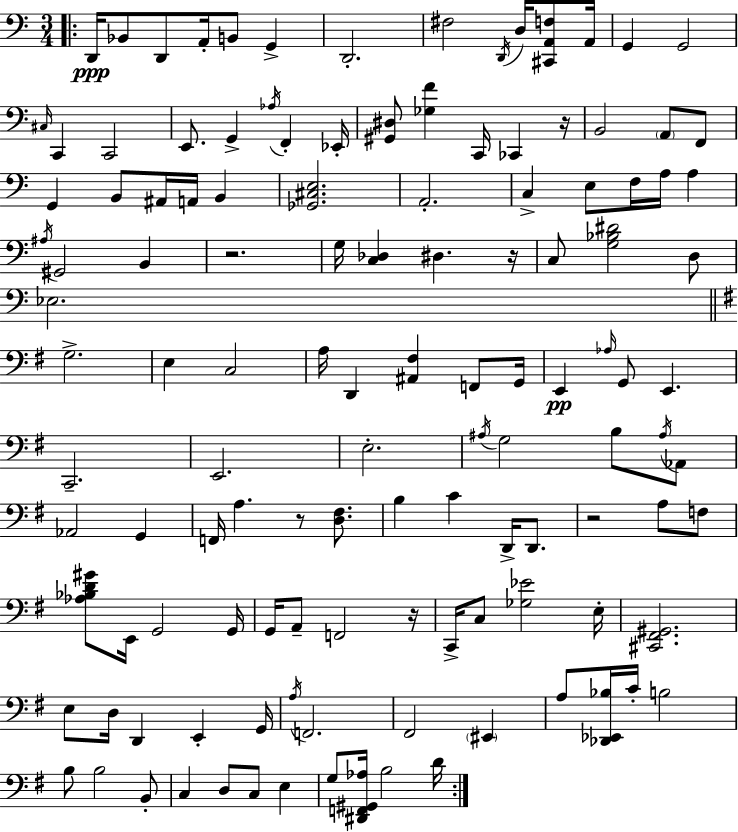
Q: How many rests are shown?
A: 6